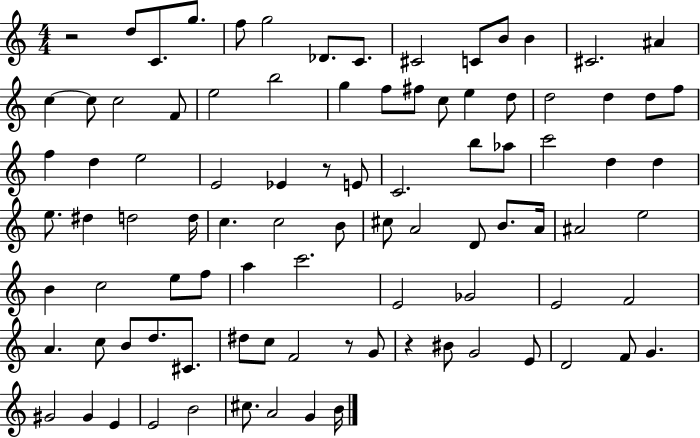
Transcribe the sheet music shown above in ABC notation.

X:1
T:
M:4/4
L:1/8
K:C
z4 d C3/2 g3/2 | f g4 _D3/2 C3/2 | ^C4 =C B B2 | ^C6 ^A2 |
c2- c c4 F | e4 b4 | g2 f ^f c e2 d | d4 d2 d f |
f2 d2 e4 | E4 _E2 z =E | C6 b _a | c'4 d2 d2 |
e3/2 ^d2 =d4 =d/2 | c3 c4 B | ^c A4 D B3/2 A/2 | ^A4 e4 |
B2 c4 e f | a2 c'6 | E4 _G4 | E4 F4 |
A3 c B d3/2 ^C3/2 | ^d c F4 z G | z2 ^B G4 E | D4 F G3 |
^G4 ^G2 E2 | E4 B4 | ^c3/2 A4 G2 B/2 |]